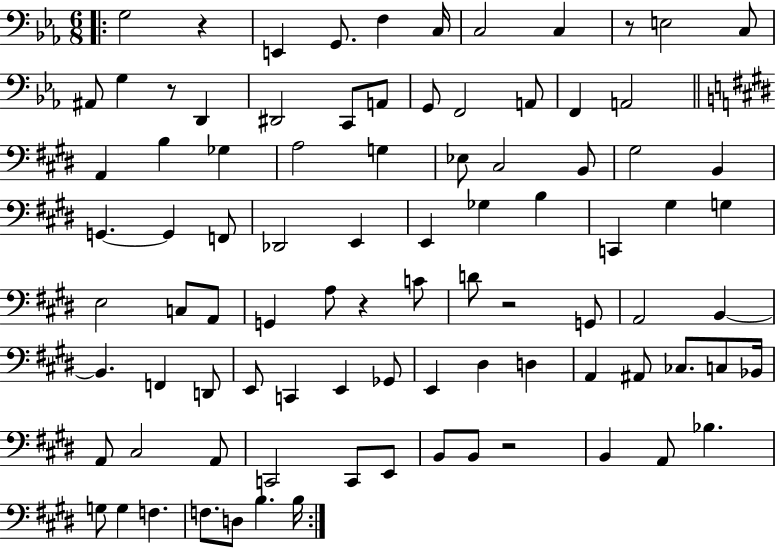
G3/h R/q E2/q G2/e. F3/q C3/s C3/h C3/q R/e E3/h C3/e A#2/e G3/q R/e D2/q D#2/h C2/e A2/e G2/e F2/h A2/e F2/q A2/h A2/q B3/q Gb3/q A3/h G3/q Eb3/e C#3/h B2/e G#3/h B2/q G2/q. G2/q F2/e Db2/h E2/q E2/q Gb3/q B3/q C2/q G#3/q G3/q E3/h C3/e A2/e G2/q A3/e R/q C4/e D4/e R/h G2/e A2/h B2/q B2/q. F2/q D2/e E2/e C2/q E2/q Gb2/e E2/q D#3/q D3/q A2/q A#2/e Cb3/e. C3/e Bb2/s A2/e C#3/h A2/e C2/h C2/e E2/e B2/e B2/e R/h B2/q A2/e Bb3/q. G3/e G3/q F3/q. F3/e. D3/e B3/q. B3/s